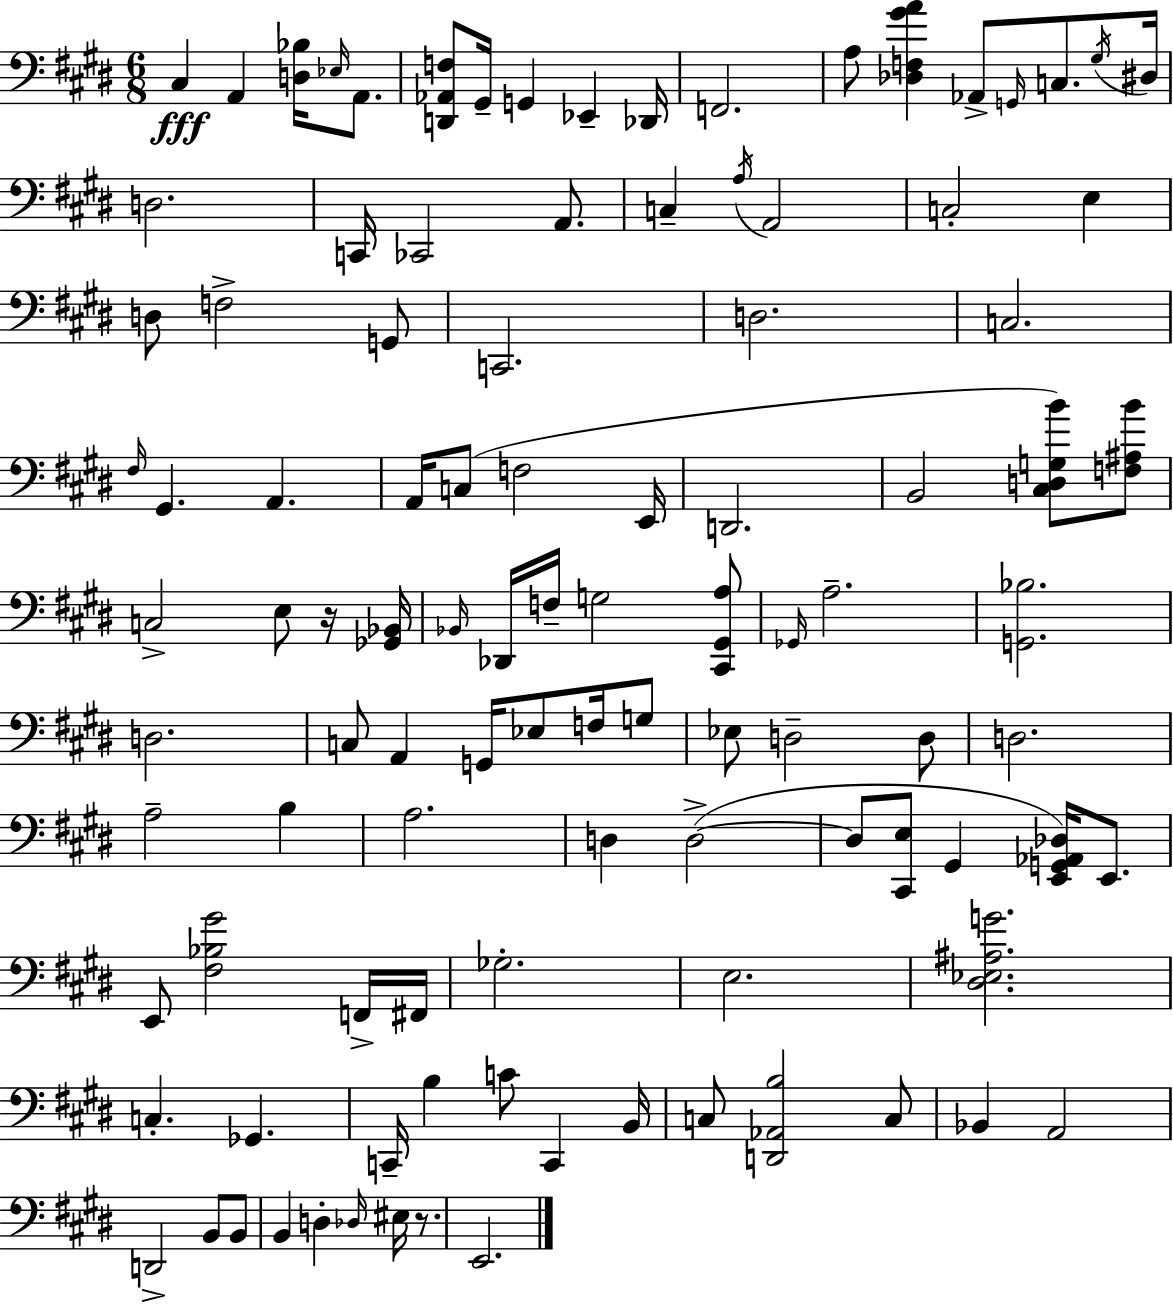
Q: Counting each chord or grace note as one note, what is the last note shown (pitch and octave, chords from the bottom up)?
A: E2